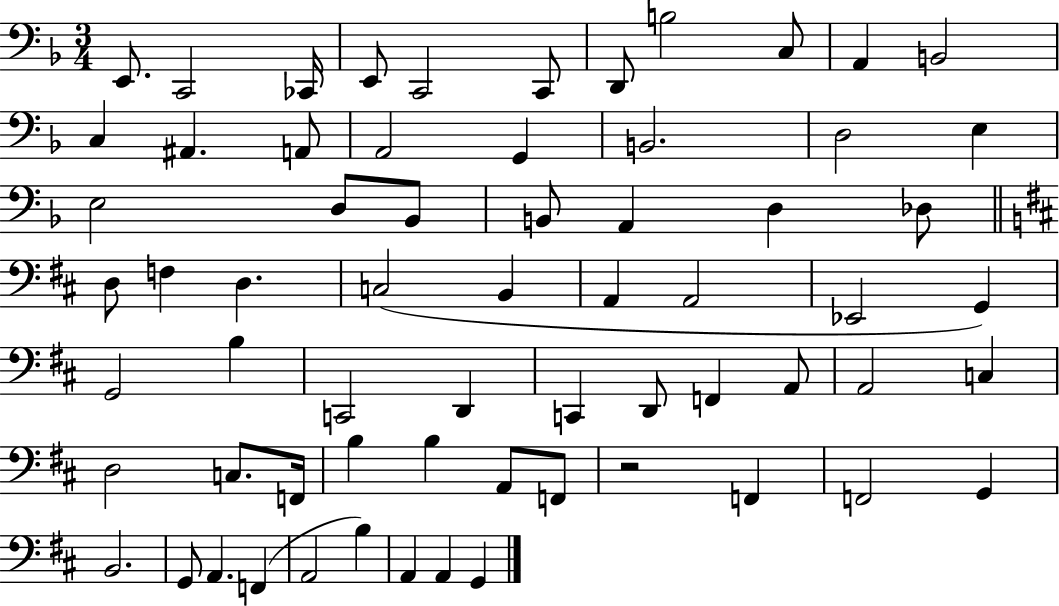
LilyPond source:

{
  \clef bass
  \numericTimeSignature
  \time 3/4
  \key f \major
  e,8. c,2 ces,16 | e,8 c,2 c,8 | d,8 b2 c8 | a,4 b,2 | \break c4 ais,4. a,8 | a,2 g,4 | b,2. | d2 e4 | \break e2 d8 bes,8 | b,8 a,4 d4 des8 | \bar "||" \break \key b \minor d8 f4 d4. | c2( b,4 | a,4 a,2 | ees,2 g,4) | \break g,2 b4 | c,2 d,4 | c,4 d,8 f,4 a,8 | a,2 c4 | \break d2 c8. f,16 | b4 b4 a,8 f,8 | r2 f,4 | f,2 g,4 | \break b,2. | g,8 a,4. f,4( | a,2 b4) | a,4 a,4 g,4 | \break \bar "|."
}